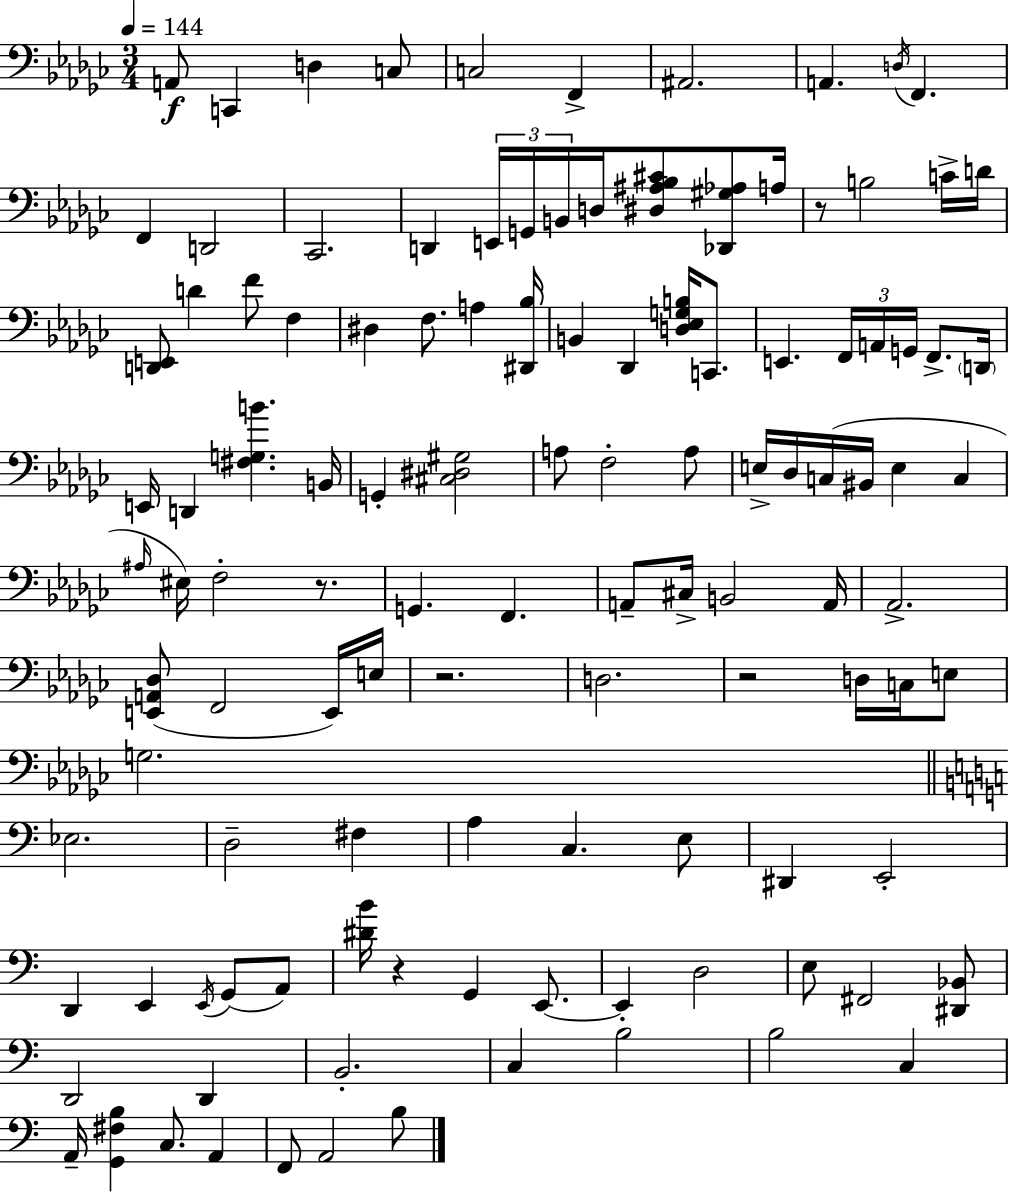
A2/e C2/q D3/q C3/e C3/h F2/q A#2/h. A2/q. {D3/s} F2/q. F2/q D2/h Cb2/h. D2/q 3(E2/s G2/s B2/s) D3/s [D#3,A#3,Bb3,C#4]/e [Db2,G#3,Ab3]/e A3/s R/e B3/h C4/s D4/s [D2,E2]/e D4/q F4/e F3/q D#3/q F3/e. A3/q [D#2,Bb3]/s B2/q Db2/q [D3,Eb3,G3,B3]/s C2/e. E2/q. 3(F2/s A2/s G2/s) F2/e. D2/s E2/s D2/q [F#3,G3,B4]/q. B2/s G2/q [C#3,D#3,G#3]/h A3/e F3/h A3/e E3/s Db3/s C3/s B#2/s E3/q C3/q {A#3/s} E#3/s F3/h R/e. G2/q. F2/q. A2/e C#3/s B2/h A2/s Ab2/h. [E2,A2,Db3]/e F2/h E2/s E3/s R/h. D3/h. R/h D3/s C3/s E3/e G3/h. Eb3/h. D3/h F#3/q A3/q C3/q. E3/e D#2/q E2/h D2/q E2/q {E2/s} G2/e A2/e [D#4,B4]/s R/q G2/q E2/e. E2/q D3/h E3/e F#2/h [D#2,Bb2]/e D2/h D2/q B2/h. C3/q B3/h B3/h C3/q A2/s [G2,F#3,B3]/q C3/e. A2/q F2/e A2/h B3/e